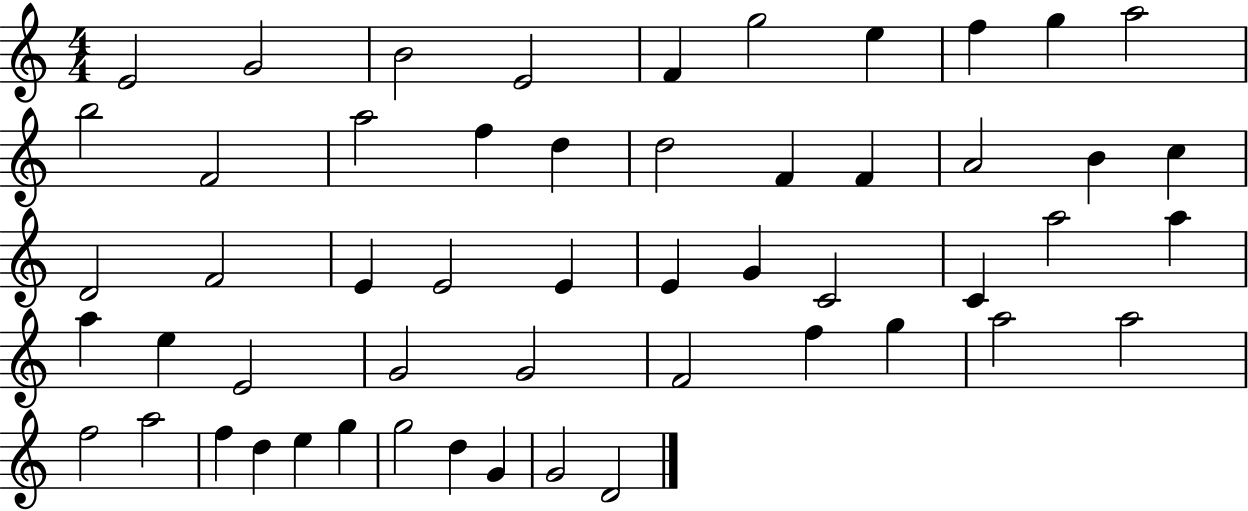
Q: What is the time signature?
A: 4/4